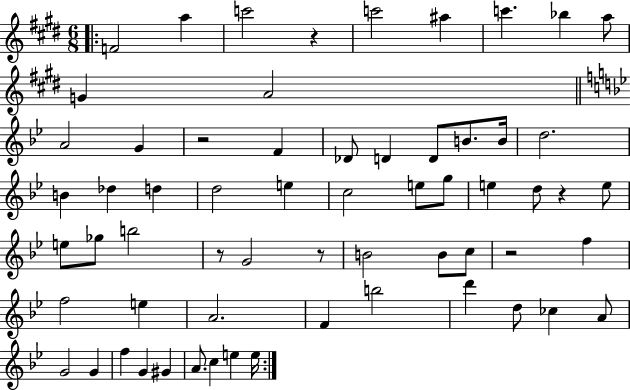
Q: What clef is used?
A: treble